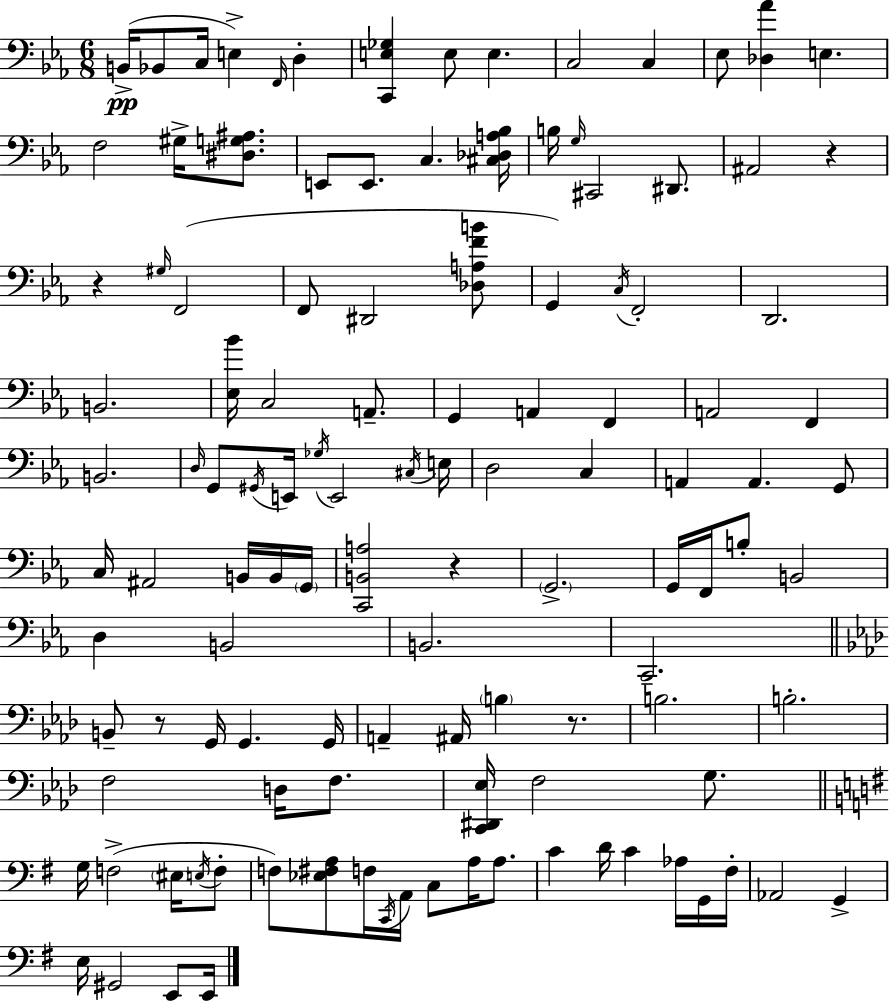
{
  \clef bass
  \numericTimeSignature
  \time 6/8
  \key c \minor
  b,16->(\pp bes,8 c16 e4->) \grace { f,16 } d4-. | <c, e ges>4 e8 e4. | c2 c4 | ees8 <des aes'>4 e4. | \break f2 gis16-> <dis g ais>8. | e,8 e,8. c4. <cis des a bes>16 | b16 \grace { g16 } cis,2 dis,8. | ais,2 r4 | \break r4 \grace { gis16 }( f,2 | f,8 dis,2 <des a f' b'>8 | g,4) \acciaccatura { c16 } f,2-. | d,2. | \break b,2. | <ees bes'>16 c2 a,8.-- | g,4 a,4 f,4 | a,2 f,4 | \break b,2. | \grace { d16 } g,8 \acciaccatura { gis,16 } e,16 \acciaccatura { ges16 } e,2 \acciaccatura { cis16 } e16 | d2 c4 | a,4 a,4. g,8 | \break c16 ais,2 b,16 b,16 \parenthesize g,16 | <c, b, a>2 r4 | \parenthesize g,2.-> | g,16 f,16 b8-. b,2 | \break d4 b,2 | b,2. | c,2.-- | \bar "||" \break \key aes \major b,8-- r8 g,16 g,4. g,16 | a,4-- ais,16 \parenthesize b4 r8. | b2. | b2.-. | \break f2 d16 f8. | <c, dis, ees>16 f2 g8. | \bar "||" \break \key g \major g16 f2->( \parenthesize eis16 \acciaccatura { e16 } f8-. | f8) <ees fis a>8 f16 \acciaccatura { c,16 } a,16 c8 a16 a8. | c'4 d'16 c'4 aes16 g,16 fis16-. | aes,2 g,4-> | \break e16 gis,2 e,8 e,16 | \bar "|."
}